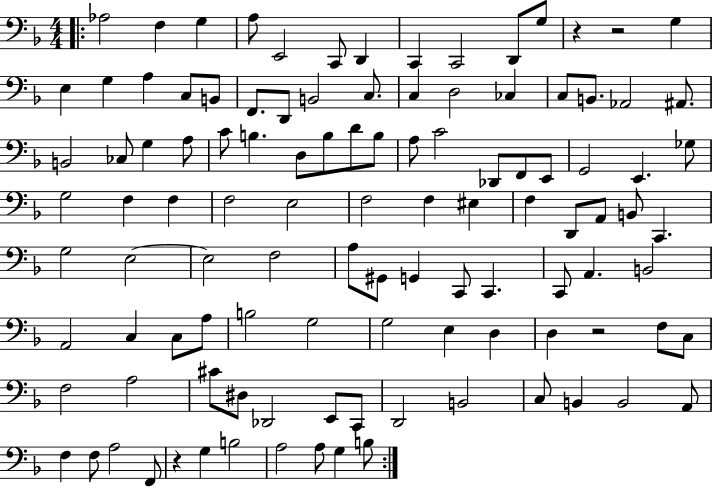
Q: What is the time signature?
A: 4/4